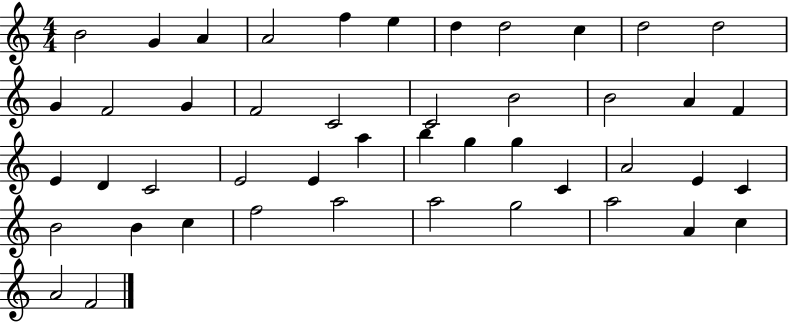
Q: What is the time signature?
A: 4/4